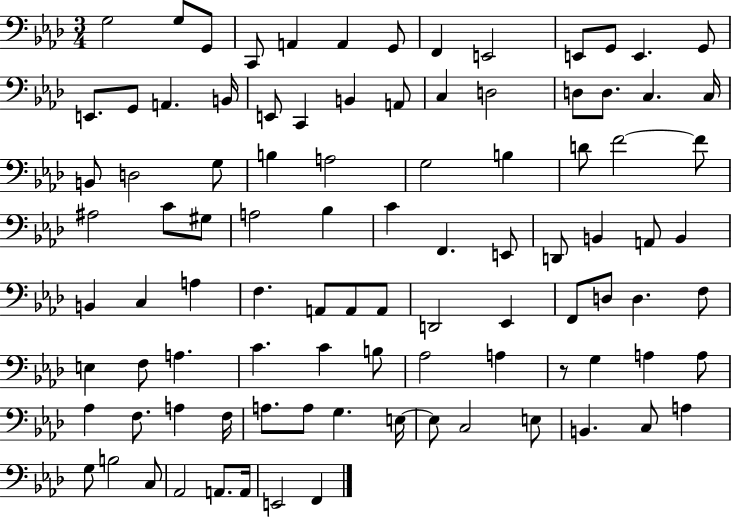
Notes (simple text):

G3/h G3/e G2/e C2/e A2/q A2/q G2/e F2/q E2/h E2/e G2/e E2/q. G2/e E2/e. G2/e A2/q. B2/s E2/e C2/q B2/q A2/e C3/q D3/h D3/e D3/e. C3/q. C3/s B2/e D3/h G3/e B3/q A3/h G3/h B3/q D4/e F4/h F4/e A#3/h C4/e G#3/e A3/h Bb3/q C4/q F2/q. E2/e D2/e B2/q A2/e B2/q B2/q C3/q A3/q F3/q. A2/e A2/e A2/e D2/h Eb2/q F2/e D3/e D3/q. F3/e E3/q F3/e A3/q. C4/q. C4/q B3/e Ab3/h A3/q R/e G3/q A3/q A3/e Ab3/q F3/e. A3/q F3/s A3/e. A3/e G3/q. E3/s E3/e C3/h E3/e B2/q. C3/e A3/q G3/e B3/h C3/e Ab2/h A2/e. A2/s E2/h F2/q